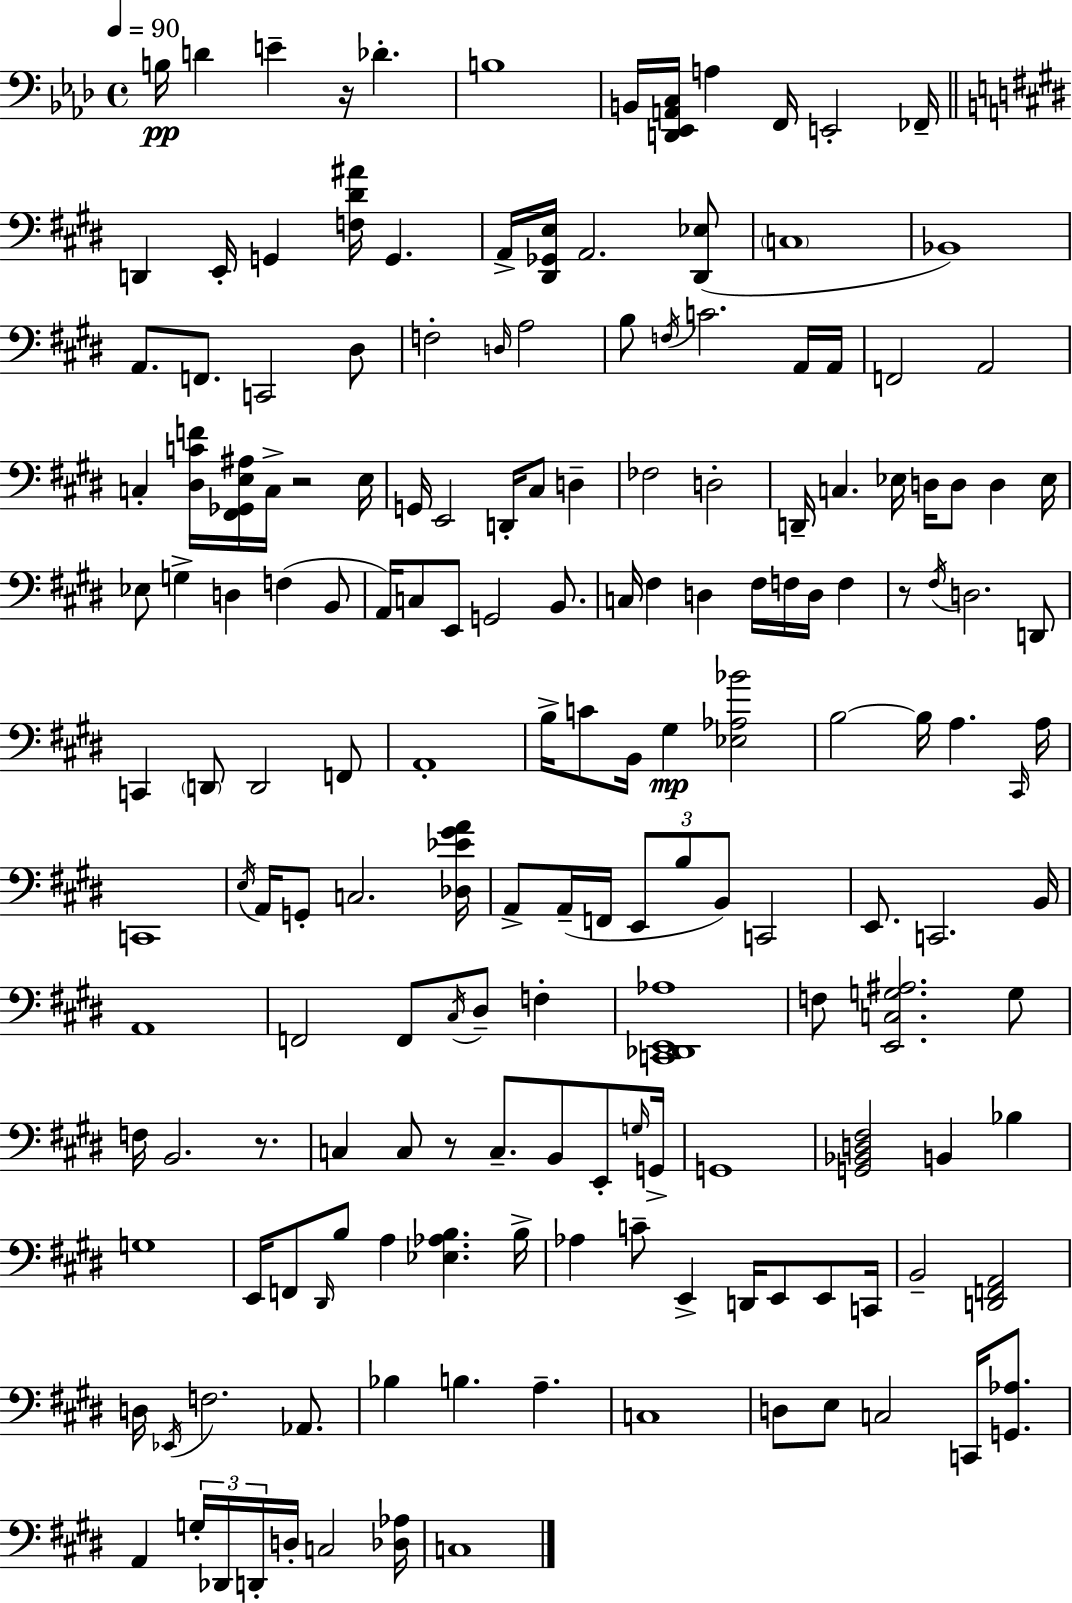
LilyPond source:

{
  \clef bass
  \time 4/4
  \defaultTimeSignature
  \key f \minor
  \tempo 4 = 90
  b16\pp d'4 e'4-- r16 des'4.-. | b1 | b,16 <d, ees, a, c>16 a4 f,16 e,2-. fes,16-- | \bar "||" \break \key e \major d,4 e,16-. g,4 <f dis' ais'>16 g,4. | a,16-> <dis, ges, e>16 a,2. <dis, ees>8( | \parenthesize c1 | bes,1) | \break a,8. f,8. c,2 dis8 | f2-. \grace { d16 } a2 | b8 \acciaccatura { f16 } c'2. a,16 a,16 | f,2 a,2 | \break c4-. <dis c' f'>16 <fis, ges, e ais>16 c16-> r2 e16 | g,16 e,2 d,16-. cis8 d4-- | fes2 d2-. | d,16-- c4. ees16 d16 d8 d4 ees16 | \break ees8 g4-> d4 f4( b,8 | a,16) c8 e,8 g,2 b,8. | c16 fis4 d4 fis16 f16 d16 f4 | r8 \acciaccatura { fis16 } d2. d,8 | \break c,4 \parenthesize d,8 d,2 f,8 | a,1-. | b16-> c'8 b,16 gis4\mp <ees aes bes'>2 | b2~ b16 a4. \grace { cis,16 } a16 | \break c,1 | \acciaccatura { e16 } a,16 g,8-. c2. <des ees' gis' a'>16 | a,8-> a,16--( f,16 \tuplet 3/2 { e,8 b8 b,8) } c,2 | e,8. c,2. b,16 | \break a,1 | f,2 f,8 \acciaccatura { cis16 } dis8-- f4-. | <c, des, e, aes>1 | f8 <e, c g ais>2. g8 | \break f16 b,2. r8. | c4 c8 r8 c8.-- b,8 e,8-. \grace { g16 } g,16-> | g,1 | <g, bes, d fis>2 b,4 bes4 | \break g1 | e,16 f,8 \grace { dis,16 } b8 a4 <ees aes b>4. b16-> | aes4 c'8-- e,4-> d,16 e,8 e,8 c,16 | b,2-- <d, f, a,>2 | \break d16 \acciaccatura { ees,16 } f2. aes,8. | bes4 b4. a4.-- | c1 | d8 e8 c2 c,16 <g, aes>8. | \break a,4 \tuplet 3/2 { g16-. des,16 d,16-. } d16-. c2 <des aes>16 | c1 | \bar "|."
}